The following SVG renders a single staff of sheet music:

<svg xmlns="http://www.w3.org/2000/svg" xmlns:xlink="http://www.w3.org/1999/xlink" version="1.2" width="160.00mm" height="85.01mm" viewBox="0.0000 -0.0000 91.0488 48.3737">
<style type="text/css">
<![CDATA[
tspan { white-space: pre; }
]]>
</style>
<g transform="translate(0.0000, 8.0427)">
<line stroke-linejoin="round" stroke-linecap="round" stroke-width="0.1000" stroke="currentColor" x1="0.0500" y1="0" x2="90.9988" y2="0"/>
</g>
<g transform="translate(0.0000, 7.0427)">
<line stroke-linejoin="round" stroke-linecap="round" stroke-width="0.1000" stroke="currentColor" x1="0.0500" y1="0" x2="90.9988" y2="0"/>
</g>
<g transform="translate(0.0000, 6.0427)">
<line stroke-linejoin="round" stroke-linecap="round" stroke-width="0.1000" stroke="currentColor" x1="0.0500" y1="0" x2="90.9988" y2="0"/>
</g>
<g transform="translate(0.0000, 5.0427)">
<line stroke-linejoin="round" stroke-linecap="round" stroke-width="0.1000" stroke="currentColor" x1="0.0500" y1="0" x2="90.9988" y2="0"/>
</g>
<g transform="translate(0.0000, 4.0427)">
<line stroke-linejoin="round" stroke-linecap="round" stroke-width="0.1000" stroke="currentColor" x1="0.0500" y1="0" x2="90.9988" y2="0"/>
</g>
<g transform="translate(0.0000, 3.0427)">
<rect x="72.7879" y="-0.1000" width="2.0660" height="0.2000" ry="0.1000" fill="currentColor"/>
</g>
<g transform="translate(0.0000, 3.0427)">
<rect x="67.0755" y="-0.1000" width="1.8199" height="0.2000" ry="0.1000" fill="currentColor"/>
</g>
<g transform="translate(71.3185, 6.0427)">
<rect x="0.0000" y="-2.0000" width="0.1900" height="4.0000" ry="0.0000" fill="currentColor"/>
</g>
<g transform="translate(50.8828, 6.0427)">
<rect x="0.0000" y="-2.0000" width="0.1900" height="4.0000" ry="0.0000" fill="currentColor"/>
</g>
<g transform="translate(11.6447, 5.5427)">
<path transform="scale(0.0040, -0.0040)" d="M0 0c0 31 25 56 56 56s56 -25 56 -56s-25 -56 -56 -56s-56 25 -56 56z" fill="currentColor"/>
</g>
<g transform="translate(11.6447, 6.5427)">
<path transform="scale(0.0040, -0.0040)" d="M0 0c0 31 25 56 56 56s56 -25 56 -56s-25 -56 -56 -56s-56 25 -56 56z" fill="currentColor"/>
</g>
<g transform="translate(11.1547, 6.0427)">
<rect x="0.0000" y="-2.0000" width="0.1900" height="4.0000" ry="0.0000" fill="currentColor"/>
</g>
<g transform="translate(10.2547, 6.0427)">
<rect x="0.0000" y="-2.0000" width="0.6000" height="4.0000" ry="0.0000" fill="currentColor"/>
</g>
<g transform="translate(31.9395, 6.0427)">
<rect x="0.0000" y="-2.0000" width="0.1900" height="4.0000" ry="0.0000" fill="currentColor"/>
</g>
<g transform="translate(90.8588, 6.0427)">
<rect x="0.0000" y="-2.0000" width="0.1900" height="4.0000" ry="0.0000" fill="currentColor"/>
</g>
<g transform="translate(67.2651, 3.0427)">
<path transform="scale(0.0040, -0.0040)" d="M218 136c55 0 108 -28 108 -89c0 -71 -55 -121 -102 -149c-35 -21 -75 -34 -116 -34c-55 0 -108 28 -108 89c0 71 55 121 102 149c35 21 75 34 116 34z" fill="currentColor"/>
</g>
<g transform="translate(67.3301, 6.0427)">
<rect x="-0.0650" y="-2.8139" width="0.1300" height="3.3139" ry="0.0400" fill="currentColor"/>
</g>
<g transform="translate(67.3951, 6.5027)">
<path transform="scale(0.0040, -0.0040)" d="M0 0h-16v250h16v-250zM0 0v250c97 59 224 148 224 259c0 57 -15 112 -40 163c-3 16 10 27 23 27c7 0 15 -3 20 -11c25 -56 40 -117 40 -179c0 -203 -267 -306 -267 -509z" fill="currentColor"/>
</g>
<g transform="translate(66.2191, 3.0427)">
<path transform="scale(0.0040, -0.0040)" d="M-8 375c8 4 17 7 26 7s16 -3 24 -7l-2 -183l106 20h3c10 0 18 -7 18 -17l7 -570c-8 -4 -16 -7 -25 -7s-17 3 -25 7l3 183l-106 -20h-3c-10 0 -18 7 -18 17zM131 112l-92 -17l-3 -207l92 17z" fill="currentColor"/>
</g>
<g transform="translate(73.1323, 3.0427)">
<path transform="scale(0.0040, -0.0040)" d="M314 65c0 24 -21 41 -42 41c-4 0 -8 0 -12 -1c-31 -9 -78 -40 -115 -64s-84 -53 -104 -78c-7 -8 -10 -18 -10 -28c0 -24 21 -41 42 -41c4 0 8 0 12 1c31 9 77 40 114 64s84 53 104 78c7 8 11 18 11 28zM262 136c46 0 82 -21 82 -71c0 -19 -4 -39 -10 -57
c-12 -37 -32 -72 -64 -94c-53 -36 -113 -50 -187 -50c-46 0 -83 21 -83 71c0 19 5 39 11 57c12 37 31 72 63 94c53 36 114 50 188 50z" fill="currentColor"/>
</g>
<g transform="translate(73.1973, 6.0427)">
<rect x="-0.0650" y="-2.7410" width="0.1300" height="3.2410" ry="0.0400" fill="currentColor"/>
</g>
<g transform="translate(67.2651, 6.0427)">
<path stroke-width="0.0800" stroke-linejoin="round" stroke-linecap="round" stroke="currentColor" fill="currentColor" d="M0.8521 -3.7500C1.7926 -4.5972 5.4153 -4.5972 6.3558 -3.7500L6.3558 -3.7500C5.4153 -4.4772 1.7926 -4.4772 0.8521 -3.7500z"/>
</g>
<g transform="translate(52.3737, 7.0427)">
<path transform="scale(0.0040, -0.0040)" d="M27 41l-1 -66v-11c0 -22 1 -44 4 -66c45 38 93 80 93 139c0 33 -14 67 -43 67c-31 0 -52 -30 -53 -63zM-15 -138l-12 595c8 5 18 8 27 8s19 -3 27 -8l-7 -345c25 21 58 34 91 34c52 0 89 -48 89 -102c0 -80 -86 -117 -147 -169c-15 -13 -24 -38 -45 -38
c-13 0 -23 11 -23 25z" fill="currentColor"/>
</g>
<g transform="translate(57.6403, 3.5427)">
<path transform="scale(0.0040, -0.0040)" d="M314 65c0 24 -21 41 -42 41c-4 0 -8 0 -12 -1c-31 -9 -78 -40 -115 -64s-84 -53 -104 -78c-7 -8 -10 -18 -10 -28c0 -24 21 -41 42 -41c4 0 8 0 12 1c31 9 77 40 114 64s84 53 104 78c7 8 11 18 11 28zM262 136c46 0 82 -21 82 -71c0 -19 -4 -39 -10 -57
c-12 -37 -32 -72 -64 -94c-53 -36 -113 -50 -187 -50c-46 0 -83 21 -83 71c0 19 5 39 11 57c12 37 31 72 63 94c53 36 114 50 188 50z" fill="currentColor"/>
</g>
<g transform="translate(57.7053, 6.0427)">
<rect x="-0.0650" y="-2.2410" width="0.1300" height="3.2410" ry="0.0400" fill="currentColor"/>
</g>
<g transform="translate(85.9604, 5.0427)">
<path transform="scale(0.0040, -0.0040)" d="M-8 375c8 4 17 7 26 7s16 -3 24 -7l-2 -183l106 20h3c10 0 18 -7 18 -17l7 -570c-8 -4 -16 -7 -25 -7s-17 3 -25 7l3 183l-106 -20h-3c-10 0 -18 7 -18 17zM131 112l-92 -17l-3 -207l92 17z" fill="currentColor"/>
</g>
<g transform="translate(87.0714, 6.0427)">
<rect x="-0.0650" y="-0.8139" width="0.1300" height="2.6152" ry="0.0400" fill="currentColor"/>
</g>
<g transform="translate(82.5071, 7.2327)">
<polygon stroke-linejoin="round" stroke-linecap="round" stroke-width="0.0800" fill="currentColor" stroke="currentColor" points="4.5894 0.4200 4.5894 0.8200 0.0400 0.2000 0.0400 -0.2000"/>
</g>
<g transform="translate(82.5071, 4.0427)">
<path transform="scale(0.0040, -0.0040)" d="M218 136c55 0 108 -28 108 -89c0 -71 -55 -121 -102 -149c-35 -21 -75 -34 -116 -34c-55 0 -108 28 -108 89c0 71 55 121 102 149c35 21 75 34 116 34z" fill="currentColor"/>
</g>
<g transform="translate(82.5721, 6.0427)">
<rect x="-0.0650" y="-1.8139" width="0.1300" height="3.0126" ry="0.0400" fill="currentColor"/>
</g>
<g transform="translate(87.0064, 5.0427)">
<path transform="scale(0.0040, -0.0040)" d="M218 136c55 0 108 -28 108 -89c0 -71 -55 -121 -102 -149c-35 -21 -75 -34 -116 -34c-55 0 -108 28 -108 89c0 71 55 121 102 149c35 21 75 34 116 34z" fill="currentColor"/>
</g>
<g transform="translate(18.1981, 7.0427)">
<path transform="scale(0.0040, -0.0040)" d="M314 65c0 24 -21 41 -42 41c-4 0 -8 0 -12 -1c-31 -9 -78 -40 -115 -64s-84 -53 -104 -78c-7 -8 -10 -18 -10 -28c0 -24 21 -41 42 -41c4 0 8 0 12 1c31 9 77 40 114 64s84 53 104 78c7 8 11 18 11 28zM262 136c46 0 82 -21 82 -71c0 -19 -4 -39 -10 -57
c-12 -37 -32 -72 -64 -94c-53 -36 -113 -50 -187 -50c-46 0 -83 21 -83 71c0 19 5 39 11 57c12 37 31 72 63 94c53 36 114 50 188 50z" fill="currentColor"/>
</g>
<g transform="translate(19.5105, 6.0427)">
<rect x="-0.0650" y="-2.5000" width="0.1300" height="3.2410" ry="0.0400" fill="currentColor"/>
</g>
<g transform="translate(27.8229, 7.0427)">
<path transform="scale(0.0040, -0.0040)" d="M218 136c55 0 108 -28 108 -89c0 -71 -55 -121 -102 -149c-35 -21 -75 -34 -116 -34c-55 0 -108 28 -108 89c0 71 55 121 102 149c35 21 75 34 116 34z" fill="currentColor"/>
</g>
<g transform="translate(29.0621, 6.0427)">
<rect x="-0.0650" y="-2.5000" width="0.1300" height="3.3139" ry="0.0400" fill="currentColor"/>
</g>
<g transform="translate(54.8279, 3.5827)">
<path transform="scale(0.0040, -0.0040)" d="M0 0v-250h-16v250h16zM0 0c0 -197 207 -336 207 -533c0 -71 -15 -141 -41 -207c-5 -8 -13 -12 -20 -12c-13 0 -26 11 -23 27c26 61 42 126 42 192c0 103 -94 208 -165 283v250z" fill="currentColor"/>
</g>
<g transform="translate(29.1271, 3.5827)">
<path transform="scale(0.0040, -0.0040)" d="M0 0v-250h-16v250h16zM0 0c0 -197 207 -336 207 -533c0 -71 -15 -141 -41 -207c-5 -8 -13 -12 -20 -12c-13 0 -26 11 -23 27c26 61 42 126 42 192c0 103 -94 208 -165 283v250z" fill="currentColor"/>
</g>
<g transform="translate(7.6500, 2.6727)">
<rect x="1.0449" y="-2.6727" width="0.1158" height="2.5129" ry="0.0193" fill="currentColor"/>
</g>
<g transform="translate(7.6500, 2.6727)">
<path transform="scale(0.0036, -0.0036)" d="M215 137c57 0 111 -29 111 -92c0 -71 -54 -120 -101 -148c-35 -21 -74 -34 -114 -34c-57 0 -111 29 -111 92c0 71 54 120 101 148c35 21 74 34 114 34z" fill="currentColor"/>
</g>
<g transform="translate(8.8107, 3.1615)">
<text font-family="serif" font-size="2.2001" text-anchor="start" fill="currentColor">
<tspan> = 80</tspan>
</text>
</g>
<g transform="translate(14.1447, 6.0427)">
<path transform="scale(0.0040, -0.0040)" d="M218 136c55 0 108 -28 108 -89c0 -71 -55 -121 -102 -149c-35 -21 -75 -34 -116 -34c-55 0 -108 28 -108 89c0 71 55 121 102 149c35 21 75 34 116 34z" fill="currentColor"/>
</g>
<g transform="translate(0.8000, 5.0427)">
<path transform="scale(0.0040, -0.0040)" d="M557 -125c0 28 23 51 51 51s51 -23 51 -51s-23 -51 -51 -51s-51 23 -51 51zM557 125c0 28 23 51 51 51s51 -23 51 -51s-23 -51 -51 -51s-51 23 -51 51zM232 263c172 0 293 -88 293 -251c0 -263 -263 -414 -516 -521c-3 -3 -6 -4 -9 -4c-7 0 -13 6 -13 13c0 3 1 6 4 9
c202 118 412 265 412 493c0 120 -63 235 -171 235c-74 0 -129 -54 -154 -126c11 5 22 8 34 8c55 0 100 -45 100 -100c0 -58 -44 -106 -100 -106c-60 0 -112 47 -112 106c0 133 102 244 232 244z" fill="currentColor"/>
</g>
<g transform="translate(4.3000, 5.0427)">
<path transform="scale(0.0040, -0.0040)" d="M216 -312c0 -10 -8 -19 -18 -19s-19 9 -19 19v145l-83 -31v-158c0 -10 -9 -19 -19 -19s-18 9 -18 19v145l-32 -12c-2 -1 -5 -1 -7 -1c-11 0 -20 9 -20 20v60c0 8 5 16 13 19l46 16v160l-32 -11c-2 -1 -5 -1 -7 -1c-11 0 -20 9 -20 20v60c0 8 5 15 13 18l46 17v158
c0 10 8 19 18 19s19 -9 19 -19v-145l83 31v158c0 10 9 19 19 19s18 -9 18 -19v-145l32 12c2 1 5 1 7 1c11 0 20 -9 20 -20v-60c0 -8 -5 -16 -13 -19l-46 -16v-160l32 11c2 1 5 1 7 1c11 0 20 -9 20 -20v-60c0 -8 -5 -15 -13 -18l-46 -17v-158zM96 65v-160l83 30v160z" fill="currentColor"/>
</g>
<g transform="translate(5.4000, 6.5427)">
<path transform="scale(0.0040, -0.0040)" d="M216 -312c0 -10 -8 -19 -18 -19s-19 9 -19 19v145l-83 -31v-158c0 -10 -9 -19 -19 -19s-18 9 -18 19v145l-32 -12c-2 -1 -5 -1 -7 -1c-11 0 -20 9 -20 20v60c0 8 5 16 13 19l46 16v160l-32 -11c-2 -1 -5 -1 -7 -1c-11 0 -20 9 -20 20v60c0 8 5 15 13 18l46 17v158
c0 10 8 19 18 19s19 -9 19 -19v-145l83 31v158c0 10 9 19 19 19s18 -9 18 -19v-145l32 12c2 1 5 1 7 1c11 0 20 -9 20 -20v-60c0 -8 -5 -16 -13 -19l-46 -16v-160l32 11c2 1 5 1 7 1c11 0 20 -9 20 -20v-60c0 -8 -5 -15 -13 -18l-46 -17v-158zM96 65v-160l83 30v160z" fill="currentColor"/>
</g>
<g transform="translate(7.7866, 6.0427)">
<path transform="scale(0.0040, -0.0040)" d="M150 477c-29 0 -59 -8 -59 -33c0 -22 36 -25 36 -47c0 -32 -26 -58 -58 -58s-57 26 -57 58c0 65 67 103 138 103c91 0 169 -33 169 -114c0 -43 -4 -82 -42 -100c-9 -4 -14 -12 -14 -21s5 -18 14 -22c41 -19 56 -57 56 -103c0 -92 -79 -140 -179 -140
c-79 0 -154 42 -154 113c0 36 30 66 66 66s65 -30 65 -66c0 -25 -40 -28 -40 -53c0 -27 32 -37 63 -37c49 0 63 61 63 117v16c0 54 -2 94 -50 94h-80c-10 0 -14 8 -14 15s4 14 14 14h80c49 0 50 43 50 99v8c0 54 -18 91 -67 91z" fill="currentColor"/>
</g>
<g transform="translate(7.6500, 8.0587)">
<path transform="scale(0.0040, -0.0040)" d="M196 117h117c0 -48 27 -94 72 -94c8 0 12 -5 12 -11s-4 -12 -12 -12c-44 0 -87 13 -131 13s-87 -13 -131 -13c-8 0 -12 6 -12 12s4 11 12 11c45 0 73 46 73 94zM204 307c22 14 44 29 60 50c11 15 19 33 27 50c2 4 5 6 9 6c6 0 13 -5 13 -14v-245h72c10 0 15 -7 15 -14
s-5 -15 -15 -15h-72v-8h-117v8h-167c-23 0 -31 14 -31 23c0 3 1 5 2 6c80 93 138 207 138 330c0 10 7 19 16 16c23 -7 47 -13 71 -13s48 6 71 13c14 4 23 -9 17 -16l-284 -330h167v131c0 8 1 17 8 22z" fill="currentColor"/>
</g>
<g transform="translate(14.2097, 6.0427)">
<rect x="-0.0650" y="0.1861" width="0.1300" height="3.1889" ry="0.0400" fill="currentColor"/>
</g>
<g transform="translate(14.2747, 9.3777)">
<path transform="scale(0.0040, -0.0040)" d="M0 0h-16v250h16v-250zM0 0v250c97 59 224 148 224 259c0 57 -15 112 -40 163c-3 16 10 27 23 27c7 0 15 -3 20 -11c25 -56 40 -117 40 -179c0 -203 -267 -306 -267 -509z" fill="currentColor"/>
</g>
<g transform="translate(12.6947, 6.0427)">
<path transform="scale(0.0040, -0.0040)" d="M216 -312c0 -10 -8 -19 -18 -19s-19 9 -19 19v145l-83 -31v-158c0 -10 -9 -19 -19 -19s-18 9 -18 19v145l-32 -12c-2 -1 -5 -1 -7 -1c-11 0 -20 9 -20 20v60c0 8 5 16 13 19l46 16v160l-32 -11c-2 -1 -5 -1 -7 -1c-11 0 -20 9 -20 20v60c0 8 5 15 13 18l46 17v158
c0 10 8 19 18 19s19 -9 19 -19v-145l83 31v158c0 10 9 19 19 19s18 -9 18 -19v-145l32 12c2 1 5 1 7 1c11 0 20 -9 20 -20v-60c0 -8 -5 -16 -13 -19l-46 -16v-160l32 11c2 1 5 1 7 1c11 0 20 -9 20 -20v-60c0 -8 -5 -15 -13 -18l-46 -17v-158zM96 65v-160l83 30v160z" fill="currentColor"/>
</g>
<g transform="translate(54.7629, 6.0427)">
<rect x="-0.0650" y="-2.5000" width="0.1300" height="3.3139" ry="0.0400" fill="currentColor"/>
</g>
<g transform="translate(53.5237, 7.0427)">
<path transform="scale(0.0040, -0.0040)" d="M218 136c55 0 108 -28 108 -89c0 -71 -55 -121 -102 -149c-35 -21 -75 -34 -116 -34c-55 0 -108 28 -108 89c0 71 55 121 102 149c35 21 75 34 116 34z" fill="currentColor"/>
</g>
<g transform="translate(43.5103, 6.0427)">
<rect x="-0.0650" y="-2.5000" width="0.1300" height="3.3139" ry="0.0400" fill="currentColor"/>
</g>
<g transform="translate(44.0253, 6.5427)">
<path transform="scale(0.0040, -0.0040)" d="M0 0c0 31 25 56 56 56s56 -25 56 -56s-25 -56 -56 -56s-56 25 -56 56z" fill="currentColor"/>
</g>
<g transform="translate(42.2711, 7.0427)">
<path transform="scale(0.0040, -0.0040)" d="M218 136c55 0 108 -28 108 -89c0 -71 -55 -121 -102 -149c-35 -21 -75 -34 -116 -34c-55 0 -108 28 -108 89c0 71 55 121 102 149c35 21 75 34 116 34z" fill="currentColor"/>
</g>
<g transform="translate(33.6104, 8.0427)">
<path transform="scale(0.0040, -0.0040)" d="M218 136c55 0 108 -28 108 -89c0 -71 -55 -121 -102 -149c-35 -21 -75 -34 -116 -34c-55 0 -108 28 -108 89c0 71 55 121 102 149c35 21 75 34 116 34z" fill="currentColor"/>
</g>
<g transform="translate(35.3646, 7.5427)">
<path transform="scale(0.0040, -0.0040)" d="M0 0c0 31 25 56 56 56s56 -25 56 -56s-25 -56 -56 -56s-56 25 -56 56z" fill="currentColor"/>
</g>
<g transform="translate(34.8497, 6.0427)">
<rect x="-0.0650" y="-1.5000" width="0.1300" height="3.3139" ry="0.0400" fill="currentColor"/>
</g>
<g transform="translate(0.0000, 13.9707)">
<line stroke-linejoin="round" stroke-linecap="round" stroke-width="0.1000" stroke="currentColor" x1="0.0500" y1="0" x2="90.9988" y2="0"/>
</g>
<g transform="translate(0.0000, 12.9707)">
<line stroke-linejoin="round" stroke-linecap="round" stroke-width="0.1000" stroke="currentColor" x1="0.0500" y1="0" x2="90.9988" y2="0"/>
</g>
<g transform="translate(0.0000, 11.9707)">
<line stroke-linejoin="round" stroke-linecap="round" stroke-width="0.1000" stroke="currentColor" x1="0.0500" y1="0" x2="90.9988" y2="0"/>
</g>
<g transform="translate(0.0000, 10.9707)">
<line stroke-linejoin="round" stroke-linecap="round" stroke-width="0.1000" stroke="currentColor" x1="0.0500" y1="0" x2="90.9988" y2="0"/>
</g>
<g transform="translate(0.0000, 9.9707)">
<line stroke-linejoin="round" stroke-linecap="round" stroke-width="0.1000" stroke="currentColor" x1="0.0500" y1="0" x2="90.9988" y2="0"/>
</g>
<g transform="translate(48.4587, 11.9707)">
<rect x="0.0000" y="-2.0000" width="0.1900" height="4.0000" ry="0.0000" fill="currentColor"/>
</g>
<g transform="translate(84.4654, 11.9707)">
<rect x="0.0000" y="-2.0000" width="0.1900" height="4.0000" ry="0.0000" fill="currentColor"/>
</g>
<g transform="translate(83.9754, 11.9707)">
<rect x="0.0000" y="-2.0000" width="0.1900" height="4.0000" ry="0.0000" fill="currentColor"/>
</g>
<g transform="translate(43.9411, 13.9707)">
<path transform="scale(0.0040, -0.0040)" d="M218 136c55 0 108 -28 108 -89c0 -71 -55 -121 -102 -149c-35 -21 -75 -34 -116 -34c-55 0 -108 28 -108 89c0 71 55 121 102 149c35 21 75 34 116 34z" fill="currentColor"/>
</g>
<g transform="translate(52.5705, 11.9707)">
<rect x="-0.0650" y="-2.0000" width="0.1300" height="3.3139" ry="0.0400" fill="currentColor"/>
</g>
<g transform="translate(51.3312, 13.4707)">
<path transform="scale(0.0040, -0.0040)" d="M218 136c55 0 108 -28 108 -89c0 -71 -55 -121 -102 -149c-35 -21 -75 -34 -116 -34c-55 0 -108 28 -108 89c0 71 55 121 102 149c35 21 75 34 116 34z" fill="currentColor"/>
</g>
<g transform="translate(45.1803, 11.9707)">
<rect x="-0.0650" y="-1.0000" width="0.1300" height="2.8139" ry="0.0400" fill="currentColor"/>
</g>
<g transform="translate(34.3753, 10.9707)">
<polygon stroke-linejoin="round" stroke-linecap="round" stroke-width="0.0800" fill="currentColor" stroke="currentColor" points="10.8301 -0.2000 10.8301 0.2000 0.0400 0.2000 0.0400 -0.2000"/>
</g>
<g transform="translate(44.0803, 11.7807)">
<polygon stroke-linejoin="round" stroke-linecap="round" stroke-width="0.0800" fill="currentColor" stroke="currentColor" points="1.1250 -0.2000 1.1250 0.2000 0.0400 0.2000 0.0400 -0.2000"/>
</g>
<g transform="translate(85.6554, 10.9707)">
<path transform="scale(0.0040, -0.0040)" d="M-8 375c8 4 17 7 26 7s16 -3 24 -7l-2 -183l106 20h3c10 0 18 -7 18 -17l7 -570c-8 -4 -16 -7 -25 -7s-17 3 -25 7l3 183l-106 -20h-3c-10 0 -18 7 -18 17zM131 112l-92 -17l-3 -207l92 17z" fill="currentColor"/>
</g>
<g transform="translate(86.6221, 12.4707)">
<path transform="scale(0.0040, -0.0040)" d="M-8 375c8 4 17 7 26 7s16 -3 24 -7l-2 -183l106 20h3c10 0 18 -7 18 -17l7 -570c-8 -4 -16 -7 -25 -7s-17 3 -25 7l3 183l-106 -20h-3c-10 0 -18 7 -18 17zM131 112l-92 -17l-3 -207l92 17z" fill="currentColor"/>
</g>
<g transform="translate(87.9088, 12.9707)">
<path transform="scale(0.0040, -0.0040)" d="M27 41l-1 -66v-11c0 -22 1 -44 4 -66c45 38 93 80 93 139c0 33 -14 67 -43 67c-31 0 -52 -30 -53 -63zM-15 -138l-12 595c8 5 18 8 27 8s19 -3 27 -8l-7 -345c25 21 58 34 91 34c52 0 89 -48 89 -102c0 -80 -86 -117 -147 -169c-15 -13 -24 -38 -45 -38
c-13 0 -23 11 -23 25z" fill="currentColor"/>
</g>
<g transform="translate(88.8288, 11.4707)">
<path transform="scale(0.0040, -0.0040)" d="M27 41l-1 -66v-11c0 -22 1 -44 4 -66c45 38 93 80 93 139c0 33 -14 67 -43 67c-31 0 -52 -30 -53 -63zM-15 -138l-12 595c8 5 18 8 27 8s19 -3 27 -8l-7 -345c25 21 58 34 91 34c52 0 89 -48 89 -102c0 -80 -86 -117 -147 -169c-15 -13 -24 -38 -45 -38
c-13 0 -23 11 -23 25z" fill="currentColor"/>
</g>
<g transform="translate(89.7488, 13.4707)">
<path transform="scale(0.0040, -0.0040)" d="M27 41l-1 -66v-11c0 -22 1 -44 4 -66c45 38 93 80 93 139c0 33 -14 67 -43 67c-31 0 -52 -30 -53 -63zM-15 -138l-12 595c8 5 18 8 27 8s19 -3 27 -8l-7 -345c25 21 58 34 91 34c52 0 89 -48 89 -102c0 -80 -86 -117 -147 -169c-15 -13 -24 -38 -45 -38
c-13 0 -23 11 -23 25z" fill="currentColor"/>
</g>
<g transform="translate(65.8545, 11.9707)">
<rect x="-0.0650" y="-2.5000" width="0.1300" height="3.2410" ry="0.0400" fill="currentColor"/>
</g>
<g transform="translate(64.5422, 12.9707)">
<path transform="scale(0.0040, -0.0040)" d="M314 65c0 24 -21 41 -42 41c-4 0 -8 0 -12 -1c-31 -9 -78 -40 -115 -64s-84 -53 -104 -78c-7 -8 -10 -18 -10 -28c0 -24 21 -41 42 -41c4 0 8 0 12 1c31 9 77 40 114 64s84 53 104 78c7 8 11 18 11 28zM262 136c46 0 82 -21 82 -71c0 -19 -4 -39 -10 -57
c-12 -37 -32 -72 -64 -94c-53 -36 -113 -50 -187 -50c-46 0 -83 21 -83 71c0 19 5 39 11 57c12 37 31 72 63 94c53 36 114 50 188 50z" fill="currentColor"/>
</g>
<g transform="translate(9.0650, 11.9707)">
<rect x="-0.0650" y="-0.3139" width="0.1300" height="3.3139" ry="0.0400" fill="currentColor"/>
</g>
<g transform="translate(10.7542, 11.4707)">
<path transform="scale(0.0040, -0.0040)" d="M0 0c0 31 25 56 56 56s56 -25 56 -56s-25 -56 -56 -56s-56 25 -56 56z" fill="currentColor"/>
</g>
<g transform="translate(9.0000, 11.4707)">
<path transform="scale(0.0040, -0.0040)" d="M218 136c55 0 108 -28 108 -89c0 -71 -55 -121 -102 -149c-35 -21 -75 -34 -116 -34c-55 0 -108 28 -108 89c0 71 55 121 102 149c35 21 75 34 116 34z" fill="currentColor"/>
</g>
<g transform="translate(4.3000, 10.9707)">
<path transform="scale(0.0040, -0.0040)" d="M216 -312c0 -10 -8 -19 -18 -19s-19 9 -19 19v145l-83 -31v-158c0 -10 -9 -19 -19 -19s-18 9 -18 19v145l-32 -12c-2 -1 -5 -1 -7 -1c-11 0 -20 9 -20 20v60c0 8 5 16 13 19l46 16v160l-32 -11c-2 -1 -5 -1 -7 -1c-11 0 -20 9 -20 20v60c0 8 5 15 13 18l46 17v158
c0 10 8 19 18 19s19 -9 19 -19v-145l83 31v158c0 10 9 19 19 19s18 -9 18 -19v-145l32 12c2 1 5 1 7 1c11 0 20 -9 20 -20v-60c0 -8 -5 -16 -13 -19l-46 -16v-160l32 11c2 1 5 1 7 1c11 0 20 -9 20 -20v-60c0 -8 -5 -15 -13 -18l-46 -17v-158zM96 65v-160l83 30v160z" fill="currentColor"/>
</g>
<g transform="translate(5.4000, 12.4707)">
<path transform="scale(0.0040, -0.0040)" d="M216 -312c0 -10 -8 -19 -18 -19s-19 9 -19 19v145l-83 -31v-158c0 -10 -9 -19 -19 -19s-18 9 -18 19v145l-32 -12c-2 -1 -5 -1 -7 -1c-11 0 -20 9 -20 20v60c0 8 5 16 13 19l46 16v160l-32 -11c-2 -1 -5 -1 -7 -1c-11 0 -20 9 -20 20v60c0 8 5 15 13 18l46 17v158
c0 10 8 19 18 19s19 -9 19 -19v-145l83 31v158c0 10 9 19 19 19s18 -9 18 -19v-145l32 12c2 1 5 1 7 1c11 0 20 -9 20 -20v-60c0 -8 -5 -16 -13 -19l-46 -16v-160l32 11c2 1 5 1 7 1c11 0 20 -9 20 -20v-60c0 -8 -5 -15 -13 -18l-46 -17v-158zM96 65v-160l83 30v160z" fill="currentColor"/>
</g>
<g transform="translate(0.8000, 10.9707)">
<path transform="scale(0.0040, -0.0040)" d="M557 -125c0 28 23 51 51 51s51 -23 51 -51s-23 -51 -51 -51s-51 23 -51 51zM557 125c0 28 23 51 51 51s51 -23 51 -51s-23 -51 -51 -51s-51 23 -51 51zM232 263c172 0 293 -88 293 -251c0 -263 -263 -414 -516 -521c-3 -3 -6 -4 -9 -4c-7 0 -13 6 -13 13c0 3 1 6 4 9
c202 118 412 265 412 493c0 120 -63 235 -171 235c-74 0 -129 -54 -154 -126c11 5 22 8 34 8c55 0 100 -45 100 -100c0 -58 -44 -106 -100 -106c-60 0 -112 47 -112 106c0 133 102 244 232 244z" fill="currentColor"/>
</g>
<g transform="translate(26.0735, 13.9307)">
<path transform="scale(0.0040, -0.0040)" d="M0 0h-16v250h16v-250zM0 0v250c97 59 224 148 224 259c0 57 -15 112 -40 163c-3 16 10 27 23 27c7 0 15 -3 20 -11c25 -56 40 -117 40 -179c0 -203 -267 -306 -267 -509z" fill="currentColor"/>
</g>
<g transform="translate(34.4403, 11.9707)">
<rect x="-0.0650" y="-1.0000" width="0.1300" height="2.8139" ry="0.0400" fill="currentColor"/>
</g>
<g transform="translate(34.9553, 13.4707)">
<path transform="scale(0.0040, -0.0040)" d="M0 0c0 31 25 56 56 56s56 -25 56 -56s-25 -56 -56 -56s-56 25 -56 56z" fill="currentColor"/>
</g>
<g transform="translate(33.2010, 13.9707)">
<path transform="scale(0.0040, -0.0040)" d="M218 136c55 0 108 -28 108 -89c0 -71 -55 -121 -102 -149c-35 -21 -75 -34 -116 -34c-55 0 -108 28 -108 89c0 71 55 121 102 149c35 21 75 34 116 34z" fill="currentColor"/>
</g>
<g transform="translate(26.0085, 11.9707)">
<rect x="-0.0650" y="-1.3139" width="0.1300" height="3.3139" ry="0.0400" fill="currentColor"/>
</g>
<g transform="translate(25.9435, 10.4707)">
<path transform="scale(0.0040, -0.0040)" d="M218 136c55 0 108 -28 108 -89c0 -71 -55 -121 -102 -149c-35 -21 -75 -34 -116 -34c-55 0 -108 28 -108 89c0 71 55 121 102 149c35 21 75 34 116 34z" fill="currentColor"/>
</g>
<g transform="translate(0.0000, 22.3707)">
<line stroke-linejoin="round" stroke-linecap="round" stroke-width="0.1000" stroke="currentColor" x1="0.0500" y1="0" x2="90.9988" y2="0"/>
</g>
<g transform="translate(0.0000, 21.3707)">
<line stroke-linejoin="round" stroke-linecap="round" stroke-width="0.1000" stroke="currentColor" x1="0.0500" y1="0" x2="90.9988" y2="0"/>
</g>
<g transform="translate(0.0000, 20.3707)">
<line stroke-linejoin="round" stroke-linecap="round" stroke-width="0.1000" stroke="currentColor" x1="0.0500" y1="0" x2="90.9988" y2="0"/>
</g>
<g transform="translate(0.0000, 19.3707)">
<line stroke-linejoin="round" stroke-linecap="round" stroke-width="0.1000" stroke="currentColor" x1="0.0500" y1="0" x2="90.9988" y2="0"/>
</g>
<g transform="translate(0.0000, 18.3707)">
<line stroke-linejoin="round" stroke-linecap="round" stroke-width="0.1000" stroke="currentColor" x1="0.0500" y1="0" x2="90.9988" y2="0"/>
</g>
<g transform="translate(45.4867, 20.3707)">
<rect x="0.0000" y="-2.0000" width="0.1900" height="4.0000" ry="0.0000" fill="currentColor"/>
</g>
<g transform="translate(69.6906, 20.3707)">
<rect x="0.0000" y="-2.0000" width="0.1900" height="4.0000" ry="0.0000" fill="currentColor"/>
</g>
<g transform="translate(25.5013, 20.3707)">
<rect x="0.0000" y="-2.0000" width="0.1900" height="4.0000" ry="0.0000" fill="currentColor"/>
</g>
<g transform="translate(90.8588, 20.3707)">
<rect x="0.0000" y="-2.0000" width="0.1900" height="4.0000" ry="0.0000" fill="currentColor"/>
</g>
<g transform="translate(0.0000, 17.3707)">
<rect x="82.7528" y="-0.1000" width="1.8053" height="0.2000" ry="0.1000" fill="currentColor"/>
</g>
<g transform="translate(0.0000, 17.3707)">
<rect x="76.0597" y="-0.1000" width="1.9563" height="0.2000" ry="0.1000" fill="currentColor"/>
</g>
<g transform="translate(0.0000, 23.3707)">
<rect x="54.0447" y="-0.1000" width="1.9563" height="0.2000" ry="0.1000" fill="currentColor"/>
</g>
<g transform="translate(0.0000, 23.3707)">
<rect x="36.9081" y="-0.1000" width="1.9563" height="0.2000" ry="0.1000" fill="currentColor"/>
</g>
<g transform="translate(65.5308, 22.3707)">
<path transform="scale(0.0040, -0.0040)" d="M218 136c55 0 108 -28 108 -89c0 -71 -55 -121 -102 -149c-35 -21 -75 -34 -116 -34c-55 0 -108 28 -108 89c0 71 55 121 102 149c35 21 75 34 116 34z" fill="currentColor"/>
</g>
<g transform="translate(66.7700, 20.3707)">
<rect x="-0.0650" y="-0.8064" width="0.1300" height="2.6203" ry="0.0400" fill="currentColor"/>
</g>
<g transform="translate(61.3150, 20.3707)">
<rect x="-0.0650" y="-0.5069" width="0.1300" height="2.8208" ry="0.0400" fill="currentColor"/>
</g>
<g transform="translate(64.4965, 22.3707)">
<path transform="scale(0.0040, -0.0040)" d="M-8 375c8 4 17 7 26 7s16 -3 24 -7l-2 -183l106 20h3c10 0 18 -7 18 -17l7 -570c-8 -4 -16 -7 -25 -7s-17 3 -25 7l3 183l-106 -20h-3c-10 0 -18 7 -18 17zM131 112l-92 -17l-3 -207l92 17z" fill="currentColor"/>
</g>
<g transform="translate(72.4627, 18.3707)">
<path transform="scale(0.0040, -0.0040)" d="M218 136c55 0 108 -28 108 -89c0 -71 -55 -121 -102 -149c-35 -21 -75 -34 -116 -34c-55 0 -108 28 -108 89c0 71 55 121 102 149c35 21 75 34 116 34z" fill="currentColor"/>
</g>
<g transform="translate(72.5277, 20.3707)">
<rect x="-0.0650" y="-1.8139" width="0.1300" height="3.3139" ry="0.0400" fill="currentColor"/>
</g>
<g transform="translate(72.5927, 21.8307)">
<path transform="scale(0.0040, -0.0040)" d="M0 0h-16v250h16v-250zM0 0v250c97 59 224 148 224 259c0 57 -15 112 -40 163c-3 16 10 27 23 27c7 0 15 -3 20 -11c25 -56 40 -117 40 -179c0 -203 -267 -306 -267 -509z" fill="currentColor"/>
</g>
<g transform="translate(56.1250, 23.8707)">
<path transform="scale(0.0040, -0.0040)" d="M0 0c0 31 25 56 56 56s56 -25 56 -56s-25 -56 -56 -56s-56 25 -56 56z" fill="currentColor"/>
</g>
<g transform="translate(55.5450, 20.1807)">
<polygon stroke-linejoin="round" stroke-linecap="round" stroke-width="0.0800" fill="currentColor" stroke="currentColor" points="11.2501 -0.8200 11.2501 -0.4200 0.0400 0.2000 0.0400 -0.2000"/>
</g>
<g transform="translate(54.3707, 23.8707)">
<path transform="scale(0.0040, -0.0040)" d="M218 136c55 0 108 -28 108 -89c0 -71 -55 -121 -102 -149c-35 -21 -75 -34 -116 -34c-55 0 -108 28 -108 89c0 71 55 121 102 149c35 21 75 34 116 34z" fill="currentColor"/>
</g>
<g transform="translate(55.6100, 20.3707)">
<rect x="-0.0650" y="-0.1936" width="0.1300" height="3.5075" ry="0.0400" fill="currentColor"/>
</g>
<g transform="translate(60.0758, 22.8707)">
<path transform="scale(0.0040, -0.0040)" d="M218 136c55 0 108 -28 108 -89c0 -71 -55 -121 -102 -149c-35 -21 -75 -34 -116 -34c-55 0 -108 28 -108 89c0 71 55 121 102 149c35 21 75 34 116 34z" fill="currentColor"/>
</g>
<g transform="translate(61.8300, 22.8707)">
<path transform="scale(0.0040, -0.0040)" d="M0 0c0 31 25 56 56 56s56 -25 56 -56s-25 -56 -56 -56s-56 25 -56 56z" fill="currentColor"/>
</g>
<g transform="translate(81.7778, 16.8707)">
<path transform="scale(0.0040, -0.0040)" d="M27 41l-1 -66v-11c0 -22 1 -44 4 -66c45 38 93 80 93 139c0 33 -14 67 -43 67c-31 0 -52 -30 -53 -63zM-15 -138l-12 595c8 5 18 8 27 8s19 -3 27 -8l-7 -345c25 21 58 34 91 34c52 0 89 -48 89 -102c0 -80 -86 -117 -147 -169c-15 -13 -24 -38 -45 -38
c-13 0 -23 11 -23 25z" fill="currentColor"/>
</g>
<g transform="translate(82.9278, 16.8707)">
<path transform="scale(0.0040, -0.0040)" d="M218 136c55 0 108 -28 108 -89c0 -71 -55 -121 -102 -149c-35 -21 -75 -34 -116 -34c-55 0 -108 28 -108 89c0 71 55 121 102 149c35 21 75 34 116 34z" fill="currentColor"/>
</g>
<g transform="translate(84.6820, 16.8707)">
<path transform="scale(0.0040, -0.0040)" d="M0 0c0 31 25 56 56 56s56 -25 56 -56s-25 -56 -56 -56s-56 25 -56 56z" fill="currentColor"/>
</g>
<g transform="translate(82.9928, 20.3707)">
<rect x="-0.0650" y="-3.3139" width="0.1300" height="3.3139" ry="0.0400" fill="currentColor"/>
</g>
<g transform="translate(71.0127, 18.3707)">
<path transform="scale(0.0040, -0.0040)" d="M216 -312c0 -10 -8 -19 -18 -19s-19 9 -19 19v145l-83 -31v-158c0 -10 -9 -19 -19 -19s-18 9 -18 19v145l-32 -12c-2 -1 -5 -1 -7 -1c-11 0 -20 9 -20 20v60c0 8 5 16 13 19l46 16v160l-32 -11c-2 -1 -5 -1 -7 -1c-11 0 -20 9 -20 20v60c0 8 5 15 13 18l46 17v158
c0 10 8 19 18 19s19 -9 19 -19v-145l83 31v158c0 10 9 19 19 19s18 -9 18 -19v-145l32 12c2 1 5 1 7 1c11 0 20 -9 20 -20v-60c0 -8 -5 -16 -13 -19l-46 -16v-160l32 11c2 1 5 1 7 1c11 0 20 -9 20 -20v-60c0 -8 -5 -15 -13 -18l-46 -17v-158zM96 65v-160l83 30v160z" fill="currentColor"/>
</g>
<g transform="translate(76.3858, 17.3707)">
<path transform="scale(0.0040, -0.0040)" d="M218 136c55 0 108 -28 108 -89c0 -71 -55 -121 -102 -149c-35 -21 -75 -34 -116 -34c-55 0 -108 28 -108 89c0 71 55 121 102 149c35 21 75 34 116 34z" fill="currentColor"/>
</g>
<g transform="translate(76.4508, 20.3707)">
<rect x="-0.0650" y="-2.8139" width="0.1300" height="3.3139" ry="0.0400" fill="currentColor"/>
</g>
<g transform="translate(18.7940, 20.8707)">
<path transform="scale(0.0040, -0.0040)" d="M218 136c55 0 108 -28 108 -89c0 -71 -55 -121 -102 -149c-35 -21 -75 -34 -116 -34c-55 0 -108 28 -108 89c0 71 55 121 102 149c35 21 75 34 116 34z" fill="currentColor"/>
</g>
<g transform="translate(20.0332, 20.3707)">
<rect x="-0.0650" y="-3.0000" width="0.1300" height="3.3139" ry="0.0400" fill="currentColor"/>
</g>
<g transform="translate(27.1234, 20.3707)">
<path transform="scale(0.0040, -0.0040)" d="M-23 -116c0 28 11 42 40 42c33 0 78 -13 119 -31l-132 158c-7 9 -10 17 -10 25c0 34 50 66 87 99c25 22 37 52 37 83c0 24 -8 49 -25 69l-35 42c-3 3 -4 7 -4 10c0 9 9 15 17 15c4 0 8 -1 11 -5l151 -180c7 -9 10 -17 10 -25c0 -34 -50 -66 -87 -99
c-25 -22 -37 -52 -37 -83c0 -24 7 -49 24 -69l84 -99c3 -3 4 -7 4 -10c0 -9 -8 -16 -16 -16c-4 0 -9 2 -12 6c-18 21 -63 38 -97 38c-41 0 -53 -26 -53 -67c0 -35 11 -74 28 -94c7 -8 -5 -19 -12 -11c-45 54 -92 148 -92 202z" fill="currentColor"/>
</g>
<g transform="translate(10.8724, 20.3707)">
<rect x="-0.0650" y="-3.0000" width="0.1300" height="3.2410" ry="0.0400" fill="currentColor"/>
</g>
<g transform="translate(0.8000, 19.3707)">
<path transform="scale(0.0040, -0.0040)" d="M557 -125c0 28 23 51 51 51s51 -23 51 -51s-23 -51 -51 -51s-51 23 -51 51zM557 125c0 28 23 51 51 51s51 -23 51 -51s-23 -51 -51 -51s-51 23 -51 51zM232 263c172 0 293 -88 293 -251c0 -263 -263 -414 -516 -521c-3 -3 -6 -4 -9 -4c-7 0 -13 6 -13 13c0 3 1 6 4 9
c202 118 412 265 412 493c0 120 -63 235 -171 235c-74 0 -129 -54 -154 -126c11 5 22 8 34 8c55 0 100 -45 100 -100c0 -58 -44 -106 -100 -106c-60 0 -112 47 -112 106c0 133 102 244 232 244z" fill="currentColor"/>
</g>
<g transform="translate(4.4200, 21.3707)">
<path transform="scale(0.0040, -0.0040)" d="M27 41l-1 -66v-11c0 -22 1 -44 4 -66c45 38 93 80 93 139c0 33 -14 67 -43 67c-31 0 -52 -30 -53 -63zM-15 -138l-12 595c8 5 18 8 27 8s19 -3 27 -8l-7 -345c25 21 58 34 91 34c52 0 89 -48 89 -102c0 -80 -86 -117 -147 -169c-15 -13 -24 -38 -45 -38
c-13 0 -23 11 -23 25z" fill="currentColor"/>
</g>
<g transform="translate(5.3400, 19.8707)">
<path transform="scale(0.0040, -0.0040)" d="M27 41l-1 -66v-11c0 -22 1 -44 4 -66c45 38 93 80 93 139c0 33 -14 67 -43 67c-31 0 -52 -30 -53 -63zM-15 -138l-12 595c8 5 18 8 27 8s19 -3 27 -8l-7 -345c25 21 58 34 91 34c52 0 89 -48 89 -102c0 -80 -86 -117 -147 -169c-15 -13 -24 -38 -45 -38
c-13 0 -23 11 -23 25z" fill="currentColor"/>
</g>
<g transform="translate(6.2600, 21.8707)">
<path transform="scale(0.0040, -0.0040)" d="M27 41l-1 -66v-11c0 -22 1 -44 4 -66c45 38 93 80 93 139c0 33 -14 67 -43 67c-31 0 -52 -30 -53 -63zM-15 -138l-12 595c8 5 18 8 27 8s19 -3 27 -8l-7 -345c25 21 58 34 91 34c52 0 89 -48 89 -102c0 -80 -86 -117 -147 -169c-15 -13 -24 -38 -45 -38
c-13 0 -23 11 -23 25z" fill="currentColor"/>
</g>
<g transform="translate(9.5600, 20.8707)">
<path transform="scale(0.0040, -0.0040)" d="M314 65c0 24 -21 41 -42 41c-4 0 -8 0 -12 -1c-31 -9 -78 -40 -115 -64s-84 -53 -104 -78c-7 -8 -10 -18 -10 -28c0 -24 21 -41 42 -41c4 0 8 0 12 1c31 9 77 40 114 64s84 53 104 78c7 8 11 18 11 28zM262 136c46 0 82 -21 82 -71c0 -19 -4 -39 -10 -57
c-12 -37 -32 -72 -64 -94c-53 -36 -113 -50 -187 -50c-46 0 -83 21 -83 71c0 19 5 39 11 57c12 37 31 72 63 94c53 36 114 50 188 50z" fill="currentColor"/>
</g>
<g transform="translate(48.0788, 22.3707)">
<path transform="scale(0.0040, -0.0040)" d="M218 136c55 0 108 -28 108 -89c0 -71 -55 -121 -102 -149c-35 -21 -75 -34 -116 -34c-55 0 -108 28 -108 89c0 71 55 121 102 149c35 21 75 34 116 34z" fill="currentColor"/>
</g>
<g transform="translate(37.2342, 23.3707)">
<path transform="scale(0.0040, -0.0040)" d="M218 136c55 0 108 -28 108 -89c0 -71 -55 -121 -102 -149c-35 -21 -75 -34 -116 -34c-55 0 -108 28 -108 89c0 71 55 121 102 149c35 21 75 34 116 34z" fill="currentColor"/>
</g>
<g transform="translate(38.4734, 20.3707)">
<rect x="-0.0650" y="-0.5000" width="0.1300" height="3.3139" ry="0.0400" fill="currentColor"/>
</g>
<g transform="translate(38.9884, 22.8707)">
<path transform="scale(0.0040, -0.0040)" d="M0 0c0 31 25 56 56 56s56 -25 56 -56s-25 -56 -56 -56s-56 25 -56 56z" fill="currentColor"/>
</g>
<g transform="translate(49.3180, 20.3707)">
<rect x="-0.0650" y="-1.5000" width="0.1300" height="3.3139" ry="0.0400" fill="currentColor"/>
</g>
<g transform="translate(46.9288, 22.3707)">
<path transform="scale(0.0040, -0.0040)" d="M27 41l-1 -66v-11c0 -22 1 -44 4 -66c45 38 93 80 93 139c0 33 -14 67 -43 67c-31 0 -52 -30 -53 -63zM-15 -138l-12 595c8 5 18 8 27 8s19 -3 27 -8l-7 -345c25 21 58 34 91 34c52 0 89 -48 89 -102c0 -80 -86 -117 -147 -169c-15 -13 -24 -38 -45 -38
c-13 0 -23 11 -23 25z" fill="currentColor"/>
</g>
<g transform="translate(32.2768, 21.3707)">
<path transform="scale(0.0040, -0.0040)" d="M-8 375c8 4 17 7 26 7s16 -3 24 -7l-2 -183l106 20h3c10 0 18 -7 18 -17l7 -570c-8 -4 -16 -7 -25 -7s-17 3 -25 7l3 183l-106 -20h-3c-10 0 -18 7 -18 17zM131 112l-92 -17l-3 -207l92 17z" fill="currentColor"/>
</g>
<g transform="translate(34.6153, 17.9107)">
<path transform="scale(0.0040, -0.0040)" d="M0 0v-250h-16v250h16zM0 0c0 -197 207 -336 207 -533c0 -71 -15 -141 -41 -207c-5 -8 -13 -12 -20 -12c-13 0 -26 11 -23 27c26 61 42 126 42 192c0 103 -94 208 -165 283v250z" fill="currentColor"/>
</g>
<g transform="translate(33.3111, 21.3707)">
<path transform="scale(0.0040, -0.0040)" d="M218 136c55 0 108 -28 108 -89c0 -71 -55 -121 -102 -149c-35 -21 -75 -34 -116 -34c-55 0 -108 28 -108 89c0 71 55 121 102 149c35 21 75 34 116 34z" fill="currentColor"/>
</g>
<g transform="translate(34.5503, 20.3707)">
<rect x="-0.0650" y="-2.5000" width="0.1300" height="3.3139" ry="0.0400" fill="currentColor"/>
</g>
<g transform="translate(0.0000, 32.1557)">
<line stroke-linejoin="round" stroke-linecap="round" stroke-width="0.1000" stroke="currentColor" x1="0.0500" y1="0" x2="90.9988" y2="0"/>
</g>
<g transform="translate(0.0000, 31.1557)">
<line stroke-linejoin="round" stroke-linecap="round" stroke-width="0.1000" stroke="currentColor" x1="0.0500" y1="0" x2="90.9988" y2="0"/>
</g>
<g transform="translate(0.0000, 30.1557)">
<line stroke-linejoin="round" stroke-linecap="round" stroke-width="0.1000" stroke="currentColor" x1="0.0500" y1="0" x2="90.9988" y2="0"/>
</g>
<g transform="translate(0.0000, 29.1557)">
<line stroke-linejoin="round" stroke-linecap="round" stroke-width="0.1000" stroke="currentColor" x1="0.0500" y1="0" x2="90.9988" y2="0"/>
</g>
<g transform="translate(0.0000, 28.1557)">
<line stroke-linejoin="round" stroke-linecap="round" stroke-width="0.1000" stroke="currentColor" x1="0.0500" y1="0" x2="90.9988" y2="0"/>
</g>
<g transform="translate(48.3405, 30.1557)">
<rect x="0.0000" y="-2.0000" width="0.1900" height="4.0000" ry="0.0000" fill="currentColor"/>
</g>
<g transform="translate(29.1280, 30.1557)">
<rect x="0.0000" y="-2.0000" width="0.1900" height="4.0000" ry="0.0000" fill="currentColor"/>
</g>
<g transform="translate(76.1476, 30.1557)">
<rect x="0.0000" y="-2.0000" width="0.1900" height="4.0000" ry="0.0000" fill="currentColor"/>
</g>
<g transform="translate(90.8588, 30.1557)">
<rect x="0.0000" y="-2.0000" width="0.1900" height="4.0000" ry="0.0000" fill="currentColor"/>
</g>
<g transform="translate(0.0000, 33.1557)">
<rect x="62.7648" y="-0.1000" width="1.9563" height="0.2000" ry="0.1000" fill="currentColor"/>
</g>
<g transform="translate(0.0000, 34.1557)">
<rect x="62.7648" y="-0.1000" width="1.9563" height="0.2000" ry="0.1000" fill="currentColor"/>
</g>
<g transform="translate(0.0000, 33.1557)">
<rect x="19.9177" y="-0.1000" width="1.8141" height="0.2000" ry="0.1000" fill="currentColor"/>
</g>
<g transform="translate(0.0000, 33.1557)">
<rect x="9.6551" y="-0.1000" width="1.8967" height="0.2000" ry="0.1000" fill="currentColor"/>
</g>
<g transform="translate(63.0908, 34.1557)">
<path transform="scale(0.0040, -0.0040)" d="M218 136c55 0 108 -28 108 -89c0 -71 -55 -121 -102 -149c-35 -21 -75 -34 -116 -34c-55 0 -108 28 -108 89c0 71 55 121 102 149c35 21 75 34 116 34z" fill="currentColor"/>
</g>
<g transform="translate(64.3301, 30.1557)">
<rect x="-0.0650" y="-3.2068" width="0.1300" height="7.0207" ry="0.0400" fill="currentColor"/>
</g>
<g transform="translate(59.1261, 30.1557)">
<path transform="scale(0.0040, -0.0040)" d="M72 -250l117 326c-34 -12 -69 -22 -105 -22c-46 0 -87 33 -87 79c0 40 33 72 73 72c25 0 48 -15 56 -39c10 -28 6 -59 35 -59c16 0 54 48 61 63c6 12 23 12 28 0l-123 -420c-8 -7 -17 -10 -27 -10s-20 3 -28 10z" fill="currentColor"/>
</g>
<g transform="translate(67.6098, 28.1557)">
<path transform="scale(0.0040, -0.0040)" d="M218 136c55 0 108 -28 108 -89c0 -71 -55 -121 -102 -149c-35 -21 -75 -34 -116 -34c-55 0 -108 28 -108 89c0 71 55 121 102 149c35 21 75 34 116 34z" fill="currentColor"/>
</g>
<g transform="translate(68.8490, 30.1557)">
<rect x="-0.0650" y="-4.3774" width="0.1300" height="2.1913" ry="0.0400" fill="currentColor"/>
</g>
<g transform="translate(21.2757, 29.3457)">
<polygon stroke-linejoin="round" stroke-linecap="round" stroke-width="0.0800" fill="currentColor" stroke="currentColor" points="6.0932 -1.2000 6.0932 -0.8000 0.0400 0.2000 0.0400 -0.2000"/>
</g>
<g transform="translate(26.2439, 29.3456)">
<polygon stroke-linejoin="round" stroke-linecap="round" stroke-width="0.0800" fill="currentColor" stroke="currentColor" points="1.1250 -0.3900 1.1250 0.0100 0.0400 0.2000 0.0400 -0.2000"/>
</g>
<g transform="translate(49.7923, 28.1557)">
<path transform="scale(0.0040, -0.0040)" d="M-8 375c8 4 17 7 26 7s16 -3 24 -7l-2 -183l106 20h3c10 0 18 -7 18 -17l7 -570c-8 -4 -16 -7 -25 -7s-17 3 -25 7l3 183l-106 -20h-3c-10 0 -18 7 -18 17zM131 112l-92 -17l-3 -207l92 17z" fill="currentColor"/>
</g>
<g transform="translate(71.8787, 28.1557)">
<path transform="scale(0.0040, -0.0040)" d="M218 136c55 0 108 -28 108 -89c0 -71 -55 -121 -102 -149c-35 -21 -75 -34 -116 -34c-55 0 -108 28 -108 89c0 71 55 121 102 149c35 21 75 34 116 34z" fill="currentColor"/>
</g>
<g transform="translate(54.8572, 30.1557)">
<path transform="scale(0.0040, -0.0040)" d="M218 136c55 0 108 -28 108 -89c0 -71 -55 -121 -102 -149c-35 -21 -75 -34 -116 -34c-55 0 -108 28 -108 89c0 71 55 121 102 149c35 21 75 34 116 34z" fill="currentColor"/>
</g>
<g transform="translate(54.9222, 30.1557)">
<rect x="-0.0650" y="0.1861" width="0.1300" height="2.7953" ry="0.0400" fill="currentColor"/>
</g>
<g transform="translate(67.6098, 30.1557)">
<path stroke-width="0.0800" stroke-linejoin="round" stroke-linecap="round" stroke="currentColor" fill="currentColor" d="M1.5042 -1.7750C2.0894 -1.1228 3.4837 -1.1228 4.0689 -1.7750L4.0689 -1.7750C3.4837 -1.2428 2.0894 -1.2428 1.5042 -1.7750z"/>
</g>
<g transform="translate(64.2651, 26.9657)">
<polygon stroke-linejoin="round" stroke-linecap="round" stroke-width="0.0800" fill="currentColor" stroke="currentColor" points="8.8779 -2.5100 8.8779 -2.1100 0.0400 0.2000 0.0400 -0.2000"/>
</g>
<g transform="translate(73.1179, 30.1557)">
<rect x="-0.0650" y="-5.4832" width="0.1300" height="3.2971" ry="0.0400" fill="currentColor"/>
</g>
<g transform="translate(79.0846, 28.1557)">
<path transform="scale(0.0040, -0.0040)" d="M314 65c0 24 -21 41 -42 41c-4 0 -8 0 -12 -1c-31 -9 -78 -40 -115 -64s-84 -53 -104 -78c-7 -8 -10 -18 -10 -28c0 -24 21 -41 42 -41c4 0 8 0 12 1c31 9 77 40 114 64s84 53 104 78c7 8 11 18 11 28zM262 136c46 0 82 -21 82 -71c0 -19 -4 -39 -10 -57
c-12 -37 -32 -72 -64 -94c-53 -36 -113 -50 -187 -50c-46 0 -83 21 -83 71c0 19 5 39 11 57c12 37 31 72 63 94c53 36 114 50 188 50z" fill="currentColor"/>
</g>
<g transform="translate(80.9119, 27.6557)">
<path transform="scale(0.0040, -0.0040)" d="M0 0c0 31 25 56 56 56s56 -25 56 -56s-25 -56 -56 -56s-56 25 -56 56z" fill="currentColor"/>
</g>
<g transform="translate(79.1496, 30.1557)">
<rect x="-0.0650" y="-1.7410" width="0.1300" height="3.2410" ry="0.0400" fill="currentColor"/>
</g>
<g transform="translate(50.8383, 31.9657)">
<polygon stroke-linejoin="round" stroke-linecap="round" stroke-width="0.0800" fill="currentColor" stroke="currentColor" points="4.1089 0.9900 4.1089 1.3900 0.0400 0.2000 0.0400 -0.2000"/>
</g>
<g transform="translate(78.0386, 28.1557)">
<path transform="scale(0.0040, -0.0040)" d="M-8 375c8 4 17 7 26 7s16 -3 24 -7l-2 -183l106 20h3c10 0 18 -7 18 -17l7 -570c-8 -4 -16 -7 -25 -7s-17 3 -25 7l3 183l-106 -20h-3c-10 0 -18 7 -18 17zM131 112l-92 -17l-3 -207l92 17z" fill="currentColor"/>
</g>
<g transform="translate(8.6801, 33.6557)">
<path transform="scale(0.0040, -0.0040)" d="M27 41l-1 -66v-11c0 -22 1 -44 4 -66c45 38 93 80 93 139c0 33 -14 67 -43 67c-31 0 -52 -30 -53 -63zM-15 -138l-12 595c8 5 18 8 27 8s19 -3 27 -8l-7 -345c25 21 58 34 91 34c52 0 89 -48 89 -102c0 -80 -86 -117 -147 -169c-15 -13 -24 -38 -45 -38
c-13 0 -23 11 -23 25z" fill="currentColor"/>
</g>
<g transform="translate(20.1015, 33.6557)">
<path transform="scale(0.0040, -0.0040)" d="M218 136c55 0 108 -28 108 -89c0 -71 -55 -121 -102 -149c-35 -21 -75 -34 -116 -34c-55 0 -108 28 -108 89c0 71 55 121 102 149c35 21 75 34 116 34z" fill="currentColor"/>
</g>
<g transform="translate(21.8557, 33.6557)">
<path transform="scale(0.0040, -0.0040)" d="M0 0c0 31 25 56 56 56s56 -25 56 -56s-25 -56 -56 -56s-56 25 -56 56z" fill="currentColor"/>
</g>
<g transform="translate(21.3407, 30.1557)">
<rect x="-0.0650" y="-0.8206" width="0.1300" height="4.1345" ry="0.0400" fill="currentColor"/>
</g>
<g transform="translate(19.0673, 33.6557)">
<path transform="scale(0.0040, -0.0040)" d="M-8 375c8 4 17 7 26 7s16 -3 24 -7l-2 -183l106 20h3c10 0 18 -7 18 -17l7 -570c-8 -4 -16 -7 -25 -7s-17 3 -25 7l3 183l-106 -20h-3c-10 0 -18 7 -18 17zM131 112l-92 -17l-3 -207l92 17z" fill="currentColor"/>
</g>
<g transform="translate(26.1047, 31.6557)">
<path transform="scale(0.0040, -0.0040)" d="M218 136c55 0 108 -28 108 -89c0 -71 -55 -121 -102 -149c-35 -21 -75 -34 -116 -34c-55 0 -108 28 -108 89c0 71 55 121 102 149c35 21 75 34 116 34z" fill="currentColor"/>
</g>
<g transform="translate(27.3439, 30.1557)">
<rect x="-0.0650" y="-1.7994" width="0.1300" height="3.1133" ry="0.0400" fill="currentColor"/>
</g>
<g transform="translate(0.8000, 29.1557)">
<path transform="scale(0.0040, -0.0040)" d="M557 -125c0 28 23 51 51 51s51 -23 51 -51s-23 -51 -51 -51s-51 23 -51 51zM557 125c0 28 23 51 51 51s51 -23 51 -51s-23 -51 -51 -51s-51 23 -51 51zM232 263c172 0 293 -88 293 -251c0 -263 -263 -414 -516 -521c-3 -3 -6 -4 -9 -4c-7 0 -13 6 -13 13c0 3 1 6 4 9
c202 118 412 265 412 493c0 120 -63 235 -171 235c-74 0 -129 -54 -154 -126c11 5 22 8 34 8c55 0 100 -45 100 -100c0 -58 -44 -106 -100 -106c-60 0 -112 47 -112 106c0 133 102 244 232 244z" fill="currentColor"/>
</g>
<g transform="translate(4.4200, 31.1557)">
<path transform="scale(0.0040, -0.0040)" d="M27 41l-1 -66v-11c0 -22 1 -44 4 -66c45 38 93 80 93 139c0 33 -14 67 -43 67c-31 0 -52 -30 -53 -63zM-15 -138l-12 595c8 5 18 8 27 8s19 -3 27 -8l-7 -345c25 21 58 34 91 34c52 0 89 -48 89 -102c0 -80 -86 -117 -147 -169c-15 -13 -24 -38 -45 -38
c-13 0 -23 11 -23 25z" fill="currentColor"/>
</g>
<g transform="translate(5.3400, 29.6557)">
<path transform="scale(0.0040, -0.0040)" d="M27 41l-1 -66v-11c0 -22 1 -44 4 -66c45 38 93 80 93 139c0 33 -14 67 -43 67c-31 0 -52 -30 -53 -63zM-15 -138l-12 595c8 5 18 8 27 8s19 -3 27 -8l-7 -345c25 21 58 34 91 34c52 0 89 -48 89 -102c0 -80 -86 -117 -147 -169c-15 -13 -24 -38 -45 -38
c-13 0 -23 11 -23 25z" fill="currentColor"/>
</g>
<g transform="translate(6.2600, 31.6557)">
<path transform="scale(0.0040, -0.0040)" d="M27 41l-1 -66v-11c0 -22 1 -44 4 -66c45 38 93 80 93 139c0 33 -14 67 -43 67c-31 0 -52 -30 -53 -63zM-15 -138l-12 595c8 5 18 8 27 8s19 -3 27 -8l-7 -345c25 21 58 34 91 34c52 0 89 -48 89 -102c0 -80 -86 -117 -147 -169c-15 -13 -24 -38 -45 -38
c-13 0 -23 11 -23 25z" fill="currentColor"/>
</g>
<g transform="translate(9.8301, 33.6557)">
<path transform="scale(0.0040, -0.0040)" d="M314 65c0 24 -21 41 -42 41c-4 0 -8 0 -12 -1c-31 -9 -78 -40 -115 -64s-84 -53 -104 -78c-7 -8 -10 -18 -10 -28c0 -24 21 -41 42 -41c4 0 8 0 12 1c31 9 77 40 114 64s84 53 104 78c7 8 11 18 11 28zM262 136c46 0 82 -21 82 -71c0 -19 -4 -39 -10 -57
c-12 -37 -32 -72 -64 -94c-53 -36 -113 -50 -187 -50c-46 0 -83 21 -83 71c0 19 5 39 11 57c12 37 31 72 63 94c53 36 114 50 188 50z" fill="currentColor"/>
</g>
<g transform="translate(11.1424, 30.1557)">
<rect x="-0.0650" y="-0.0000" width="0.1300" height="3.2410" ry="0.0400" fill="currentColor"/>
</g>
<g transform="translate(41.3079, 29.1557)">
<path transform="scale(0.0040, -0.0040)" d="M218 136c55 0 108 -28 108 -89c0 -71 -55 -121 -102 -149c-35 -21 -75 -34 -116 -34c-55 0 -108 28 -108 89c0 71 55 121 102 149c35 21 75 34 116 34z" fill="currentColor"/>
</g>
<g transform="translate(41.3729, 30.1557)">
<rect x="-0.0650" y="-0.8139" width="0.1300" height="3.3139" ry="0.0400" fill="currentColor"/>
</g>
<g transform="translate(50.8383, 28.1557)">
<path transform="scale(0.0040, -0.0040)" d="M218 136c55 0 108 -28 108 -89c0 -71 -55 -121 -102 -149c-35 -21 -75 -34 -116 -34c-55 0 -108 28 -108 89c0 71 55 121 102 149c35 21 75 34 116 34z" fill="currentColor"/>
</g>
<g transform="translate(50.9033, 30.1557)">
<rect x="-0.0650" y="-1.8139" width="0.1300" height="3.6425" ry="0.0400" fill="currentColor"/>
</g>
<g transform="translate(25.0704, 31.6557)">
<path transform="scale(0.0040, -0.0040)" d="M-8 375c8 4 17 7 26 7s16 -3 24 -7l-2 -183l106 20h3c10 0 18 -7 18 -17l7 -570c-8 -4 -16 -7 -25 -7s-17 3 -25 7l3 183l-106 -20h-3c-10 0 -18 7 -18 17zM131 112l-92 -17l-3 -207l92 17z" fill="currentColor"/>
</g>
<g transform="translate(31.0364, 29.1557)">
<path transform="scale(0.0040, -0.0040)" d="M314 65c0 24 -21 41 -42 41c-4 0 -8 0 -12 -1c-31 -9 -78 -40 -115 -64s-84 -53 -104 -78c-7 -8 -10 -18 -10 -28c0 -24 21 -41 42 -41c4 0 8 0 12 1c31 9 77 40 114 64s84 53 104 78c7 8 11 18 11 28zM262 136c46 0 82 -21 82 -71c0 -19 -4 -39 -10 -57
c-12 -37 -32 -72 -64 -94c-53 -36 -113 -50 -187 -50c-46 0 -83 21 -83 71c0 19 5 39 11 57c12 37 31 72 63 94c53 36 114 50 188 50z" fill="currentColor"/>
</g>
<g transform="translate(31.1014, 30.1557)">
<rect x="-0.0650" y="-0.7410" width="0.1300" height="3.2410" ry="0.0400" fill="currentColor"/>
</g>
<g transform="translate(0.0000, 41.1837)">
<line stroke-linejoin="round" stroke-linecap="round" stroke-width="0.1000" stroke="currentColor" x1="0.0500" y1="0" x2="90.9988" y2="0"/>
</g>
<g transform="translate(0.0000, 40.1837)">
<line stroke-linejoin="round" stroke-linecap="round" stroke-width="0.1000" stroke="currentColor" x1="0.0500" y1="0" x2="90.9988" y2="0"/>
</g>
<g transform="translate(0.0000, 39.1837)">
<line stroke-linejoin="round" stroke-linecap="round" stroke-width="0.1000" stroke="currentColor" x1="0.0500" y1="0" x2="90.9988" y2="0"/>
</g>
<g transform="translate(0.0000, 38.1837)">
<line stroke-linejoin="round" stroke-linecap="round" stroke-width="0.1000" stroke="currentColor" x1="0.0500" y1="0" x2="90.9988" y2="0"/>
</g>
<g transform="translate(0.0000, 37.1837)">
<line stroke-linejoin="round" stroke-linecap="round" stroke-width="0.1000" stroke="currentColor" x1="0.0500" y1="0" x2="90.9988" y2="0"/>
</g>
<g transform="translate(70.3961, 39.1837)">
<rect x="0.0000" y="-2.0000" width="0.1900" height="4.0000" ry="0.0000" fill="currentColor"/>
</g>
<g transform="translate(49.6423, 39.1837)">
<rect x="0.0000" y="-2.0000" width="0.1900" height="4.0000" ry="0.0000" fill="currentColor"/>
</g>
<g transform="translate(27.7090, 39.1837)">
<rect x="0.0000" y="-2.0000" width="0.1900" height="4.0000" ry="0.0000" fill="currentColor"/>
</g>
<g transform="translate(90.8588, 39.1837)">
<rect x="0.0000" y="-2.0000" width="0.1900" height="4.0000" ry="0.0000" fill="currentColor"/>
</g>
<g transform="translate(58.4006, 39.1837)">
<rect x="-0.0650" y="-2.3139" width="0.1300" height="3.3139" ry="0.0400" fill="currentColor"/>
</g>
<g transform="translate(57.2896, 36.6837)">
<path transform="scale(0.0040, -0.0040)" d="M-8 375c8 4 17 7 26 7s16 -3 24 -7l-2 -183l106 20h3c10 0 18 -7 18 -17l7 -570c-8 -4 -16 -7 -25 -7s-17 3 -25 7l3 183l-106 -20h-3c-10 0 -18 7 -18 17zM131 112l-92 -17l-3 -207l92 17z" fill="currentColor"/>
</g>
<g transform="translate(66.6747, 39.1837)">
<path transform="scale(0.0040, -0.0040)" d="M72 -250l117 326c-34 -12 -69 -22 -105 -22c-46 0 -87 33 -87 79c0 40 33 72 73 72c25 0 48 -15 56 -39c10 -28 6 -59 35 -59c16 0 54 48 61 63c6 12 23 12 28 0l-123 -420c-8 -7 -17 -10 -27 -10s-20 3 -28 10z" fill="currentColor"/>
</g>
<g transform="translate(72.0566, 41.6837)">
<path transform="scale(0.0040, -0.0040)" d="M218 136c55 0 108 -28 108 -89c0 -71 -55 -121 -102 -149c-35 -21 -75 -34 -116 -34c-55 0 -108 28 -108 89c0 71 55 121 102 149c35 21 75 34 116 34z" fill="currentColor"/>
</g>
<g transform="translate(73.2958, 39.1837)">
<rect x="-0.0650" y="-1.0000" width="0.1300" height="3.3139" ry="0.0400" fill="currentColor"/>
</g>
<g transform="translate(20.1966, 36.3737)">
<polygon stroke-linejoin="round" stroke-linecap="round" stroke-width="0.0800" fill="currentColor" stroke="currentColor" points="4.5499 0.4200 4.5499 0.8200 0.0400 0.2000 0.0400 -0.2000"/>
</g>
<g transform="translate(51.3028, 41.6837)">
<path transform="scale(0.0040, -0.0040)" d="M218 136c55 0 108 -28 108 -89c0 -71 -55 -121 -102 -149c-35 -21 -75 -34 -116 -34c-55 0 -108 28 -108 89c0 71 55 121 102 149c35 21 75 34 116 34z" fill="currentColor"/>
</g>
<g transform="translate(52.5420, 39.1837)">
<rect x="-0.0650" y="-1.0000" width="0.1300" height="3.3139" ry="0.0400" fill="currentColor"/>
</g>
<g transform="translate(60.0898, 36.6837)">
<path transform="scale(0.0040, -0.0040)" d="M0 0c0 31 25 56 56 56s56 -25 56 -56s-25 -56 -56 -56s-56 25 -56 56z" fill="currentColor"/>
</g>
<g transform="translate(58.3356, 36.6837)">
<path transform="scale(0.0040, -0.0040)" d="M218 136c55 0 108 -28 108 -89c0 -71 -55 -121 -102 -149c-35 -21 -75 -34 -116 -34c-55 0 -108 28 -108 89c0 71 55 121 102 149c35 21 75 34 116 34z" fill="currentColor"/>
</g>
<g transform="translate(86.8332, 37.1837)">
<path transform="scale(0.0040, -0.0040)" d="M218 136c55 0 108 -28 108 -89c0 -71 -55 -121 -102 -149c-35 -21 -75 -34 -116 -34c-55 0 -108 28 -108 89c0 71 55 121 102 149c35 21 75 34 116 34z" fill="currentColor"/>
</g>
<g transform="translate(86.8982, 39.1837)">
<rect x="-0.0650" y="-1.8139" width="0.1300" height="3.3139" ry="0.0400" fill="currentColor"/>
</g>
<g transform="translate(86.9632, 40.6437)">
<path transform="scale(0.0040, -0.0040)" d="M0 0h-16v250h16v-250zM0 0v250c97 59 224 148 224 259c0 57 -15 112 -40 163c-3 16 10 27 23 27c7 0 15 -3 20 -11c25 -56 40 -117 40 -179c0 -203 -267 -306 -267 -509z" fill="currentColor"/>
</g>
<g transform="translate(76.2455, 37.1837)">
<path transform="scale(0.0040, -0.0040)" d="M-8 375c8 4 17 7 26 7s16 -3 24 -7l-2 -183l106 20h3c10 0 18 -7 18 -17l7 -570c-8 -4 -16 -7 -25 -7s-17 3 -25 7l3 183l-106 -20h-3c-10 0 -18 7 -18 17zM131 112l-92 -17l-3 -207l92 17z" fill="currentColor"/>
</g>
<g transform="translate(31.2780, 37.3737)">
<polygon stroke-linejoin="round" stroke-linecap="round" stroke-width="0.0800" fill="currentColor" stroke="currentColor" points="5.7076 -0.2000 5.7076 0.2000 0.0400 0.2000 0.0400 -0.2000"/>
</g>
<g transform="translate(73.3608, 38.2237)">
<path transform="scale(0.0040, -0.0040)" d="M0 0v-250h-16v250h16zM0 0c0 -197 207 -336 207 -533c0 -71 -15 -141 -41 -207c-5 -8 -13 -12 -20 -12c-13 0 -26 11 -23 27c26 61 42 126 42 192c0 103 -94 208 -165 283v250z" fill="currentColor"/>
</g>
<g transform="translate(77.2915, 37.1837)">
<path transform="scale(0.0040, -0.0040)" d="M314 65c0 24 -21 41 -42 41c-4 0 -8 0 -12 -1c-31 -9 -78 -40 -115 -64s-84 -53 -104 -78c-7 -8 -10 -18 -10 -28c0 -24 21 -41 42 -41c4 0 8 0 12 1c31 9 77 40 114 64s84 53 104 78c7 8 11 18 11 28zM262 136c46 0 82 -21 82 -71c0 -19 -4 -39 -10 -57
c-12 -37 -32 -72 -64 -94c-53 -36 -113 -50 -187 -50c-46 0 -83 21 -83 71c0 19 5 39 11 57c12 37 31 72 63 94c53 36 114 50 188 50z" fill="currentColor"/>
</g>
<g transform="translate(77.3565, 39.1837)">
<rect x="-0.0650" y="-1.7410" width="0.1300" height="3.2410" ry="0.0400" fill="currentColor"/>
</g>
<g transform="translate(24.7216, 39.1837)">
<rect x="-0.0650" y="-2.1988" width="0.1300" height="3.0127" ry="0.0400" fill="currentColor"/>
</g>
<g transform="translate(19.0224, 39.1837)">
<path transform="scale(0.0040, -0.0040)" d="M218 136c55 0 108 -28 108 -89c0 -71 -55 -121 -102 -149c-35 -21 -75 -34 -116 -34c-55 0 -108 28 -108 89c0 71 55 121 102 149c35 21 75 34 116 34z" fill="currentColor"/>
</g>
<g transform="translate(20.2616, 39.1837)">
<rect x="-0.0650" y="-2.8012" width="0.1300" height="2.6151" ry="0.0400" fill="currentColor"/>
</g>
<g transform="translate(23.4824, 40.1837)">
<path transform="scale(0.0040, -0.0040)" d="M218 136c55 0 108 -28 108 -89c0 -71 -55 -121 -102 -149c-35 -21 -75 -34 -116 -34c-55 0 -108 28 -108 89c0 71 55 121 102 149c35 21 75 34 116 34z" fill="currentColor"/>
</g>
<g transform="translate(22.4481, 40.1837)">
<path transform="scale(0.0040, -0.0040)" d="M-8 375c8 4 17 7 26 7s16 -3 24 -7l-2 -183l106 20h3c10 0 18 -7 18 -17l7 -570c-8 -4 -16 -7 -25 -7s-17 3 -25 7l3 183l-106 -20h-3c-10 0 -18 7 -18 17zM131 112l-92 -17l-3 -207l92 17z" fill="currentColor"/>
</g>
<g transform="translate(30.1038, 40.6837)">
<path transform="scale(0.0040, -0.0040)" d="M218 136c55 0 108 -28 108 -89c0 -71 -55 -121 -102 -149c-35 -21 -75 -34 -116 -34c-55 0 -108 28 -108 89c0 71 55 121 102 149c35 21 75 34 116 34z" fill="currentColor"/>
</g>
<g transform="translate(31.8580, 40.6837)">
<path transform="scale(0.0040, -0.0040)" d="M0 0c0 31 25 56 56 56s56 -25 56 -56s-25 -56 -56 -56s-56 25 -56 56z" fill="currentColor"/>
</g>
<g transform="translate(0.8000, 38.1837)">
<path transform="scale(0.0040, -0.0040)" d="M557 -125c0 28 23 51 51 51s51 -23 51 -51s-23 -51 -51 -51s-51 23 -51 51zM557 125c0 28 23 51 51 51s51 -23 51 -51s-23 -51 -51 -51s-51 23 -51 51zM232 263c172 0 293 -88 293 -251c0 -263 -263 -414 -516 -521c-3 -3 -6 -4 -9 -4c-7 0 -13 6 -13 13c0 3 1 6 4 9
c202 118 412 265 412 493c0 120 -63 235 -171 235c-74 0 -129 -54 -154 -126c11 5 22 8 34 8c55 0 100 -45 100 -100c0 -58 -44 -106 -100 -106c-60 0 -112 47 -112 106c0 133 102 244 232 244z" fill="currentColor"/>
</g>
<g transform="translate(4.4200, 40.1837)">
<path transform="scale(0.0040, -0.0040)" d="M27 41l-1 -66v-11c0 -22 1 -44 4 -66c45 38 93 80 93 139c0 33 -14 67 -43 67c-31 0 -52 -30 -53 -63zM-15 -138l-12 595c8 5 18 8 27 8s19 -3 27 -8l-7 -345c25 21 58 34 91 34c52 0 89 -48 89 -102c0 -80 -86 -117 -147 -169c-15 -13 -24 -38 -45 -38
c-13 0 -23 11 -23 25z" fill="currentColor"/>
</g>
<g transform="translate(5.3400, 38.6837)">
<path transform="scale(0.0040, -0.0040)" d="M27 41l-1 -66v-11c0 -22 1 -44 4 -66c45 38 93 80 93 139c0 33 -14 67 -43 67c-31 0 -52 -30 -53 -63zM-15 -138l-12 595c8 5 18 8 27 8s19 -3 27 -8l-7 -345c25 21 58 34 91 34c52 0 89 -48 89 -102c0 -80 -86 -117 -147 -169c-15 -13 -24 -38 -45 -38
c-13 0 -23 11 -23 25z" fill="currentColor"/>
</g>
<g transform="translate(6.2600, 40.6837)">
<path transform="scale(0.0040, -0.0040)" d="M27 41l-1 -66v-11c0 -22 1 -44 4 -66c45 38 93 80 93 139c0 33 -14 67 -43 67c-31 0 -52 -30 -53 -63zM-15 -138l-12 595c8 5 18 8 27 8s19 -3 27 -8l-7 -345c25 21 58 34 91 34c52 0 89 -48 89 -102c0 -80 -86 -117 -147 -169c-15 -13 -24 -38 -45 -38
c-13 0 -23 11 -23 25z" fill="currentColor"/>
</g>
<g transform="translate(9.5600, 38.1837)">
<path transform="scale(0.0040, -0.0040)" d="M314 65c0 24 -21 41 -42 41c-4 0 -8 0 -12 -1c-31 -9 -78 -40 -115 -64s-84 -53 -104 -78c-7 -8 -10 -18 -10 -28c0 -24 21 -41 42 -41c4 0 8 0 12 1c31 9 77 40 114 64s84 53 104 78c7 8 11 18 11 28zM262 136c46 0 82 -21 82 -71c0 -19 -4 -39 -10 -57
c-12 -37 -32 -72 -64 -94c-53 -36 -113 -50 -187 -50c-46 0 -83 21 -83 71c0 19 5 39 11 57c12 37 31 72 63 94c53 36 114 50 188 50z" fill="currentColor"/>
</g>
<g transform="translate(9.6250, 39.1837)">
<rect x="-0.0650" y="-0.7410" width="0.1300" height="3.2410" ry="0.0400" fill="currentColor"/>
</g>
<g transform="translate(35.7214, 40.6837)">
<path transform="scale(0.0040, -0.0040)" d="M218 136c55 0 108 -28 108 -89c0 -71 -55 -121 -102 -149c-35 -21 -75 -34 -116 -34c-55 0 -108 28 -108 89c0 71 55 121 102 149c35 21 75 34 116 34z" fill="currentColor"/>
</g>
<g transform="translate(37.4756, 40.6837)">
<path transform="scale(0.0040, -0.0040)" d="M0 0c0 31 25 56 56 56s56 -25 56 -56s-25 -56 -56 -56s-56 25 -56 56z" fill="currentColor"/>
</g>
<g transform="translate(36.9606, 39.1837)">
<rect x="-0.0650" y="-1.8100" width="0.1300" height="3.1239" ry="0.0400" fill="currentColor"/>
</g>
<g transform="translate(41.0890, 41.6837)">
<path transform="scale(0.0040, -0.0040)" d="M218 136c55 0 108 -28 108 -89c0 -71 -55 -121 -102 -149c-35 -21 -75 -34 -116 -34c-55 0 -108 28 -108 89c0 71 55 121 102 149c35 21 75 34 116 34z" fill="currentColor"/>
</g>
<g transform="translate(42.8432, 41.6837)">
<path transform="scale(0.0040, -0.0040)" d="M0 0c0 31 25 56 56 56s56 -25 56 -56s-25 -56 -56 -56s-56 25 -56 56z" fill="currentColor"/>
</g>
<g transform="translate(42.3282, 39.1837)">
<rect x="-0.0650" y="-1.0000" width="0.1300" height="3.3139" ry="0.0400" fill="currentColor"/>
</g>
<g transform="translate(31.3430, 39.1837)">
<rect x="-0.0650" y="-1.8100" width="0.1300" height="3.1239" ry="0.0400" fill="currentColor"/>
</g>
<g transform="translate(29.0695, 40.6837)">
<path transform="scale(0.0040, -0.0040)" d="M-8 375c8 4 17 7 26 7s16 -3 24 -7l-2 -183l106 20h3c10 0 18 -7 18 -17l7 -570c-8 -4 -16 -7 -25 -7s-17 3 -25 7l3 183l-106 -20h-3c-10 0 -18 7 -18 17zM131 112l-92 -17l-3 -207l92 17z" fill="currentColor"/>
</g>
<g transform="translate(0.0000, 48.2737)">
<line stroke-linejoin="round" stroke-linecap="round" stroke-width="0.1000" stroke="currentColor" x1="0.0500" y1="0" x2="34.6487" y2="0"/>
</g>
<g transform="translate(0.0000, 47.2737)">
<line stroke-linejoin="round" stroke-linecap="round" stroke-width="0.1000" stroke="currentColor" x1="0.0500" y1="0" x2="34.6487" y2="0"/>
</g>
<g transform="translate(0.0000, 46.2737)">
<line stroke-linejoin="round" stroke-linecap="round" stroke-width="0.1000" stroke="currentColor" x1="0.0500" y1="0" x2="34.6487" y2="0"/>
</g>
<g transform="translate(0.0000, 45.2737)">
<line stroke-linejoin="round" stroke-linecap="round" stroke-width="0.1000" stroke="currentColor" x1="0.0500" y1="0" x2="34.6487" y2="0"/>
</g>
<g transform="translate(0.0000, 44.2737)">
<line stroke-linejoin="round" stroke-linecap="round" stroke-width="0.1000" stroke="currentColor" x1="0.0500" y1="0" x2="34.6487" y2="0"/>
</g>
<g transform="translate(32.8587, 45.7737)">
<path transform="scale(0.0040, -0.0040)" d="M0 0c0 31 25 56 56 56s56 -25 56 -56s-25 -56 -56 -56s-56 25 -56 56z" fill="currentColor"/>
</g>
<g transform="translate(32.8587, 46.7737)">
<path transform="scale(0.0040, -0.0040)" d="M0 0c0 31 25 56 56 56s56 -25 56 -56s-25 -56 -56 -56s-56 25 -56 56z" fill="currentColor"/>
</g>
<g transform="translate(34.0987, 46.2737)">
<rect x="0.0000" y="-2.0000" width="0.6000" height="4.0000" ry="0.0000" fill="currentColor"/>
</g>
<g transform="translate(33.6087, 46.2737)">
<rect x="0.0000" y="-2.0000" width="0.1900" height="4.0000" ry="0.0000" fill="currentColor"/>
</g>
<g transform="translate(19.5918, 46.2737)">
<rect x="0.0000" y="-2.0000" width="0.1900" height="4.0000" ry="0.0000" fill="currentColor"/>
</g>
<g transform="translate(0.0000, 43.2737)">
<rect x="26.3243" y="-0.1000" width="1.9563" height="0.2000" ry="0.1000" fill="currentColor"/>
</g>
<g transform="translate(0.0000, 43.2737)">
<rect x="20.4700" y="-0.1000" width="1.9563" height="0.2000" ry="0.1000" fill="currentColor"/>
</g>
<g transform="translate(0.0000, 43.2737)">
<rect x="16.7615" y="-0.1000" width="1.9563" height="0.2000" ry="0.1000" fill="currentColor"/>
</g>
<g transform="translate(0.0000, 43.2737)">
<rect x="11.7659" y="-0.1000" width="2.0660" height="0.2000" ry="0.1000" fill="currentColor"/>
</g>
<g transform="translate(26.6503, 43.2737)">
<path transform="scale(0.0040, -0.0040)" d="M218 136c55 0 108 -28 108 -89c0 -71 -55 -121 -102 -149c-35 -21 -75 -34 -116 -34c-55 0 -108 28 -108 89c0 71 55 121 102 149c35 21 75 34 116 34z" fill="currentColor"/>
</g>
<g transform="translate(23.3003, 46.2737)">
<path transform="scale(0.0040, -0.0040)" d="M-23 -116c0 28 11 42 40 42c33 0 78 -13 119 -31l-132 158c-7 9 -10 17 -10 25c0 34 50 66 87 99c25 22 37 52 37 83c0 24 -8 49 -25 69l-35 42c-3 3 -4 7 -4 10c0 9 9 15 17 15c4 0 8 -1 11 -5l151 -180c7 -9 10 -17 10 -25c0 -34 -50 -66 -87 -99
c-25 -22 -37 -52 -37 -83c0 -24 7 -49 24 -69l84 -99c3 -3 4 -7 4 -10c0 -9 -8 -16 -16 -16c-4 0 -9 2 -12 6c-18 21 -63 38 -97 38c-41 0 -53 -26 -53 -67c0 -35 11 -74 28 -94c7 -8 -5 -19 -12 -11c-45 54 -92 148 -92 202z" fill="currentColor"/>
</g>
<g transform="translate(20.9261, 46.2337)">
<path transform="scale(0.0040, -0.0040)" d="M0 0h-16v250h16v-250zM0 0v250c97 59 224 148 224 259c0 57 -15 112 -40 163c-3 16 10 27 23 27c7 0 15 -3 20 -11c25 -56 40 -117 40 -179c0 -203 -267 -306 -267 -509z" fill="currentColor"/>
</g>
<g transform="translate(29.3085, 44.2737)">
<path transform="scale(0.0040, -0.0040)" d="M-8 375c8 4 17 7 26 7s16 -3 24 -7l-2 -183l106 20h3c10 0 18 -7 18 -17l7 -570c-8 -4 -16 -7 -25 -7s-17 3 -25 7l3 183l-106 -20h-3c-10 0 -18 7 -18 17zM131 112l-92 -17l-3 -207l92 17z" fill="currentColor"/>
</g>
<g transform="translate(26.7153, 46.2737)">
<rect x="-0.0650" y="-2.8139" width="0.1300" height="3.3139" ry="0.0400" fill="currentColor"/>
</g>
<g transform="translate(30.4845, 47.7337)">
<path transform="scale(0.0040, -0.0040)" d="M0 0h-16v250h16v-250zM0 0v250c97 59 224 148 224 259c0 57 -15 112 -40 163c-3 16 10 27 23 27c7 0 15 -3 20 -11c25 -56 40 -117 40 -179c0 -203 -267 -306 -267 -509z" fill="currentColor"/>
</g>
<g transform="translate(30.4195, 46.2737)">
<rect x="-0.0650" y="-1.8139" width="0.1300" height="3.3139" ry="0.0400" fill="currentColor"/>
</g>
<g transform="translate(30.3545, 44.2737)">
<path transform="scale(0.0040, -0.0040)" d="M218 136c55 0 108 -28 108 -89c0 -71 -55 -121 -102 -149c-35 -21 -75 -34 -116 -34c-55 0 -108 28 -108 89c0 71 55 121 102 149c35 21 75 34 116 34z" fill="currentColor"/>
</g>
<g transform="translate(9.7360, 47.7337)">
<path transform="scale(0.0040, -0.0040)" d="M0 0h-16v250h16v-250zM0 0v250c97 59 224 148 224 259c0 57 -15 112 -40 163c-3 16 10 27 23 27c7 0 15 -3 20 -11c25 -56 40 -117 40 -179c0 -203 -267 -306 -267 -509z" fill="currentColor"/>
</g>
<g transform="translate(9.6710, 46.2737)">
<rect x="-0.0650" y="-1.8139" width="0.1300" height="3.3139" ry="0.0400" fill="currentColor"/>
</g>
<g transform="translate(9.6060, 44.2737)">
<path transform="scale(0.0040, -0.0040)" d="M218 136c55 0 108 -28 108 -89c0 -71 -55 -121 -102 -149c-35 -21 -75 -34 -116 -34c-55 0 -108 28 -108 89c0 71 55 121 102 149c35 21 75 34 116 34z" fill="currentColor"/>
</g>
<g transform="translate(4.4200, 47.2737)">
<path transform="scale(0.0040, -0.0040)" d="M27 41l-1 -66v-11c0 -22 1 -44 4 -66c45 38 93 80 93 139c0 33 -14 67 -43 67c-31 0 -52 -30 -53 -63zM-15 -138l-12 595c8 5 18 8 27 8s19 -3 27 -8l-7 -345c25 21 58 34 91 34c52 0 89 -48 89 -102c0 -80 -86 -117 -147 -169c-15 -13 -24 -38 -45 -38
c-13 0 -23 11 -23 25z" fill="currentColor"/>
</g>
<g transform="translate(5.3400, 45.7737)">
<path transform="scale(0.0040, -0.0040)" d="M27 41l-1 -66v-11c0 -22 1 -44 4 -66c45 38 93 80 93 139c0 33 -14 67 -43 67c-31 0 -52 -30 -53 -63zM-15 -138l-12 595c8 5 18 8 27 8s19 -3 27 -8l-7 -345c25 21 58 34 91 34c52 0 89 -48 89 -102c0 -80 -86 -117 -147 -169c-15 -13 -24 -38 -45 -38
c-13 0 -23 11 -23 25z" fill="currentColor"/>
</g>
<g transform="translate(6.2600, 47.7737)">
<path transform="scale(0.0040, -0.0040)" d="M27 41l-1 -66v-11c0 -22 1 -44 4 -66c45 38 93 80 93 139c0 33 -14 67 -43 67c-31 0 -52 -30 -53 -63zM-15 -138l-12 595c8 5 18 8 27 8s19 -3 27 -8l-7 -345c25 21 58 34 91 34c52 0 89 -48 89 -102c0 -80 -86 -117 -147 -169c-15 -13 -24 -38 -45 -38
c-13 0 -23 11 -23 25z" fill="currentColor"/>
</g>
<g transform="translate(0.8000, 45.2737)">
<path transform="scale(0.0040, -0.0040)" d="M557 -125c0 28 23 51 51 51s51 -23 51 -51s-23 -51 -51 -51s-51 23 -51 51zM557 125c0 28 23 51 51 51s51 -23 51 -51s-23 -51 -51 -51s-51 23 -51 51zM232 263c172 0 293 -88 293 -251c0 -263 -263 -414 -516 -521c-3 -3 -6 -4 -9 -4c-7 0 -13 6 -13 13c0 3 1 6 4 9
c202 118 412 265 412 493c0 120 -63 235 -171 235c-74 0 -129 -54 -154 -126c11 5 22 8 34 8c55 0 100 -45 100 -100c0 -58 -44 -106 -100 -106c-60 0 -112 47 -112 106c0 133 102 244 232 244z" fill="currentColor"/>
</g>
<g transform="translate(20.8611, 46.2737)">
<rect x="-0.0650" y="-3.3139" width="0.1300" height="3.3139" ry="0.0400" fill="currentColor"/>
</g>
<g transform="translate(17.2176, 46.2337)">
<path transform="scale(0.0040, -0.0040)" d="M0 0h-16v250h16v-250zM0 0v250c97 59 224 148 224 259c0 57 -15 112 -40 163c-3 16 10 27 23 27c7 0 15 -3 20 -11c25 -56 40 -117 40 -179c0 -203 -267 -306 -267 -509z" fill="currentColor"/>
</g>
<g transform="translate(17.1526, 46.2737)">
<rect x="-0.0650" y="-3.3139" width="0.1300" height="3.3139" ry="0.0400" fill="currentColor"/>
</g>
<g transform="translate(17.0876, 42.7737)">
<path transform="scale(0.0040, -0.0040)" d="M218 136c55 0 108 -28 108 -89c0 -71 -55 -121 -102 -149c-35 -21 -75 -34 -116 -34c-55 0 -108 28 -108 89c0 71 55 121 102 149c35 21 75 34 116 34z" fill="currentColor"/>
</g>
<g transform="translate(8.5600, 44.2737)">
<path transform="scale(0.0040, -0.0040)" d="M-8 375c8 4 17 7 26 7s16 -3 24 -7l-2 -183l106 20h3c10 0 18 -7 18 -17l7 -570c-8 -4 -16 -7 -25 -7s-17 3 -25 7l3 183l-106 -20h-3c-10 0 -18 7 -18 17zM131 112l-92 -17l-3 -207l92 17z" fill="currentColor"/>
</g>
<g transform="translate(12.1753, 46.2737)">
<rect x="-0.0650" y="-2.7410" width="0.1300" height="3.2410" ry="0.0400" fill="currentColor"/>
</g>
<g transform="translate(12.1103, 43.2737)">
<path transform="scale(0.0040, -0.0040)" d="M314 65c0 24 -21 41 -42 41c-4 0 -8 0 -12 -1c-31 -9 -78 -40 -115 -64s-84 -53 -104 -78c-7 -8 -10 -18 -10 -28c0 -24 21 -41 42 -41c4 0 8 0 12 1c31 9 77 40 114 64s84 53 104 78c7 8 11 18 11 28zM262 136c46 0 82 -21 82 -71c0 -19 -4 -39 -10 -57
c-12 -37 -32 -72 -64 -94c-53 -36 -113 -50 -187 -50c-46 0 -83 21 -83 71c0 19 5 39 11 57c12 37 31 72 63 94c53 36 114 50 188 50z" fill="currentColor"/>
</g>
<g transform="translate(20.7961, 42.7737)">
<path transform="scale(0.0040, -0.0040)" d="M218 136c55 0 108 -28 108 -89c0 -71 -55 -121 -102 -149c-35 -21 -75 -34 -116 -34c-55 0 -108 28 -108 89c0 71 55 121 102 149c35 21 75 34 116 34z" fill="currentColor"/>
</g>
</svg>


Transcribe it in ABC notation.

X:1
T:
M:3/4
L:1/8
Q:1/4=80
K:D clef=bass
|: ^D, B,,4 B,, | G,,3 B,,3 | _B,, =B,4 =C- | =C4 A, =F, |
E,3 G, G,,3/2 G,,/2 | A,,2 B,,4 ||
K:Eb clef=bass
C,4 C,2 | z2 =B,, E,,3 | _G,,2 D,,3/2 F,,3/2 =G,, | ^A, C2 _D3 |
_D,,4 =D,,3/2 =A,,/2 | F,4 F,2 | =A, D, z C,, =A,- =A, | =A,6 |
F,4 D, =B,, | =A,,3/2 =A,,3/2 F,,3 | F,,2 =B,3 z | F,, =A,4 =A, |
=A, C4 D | D z2 C2 =A, :|